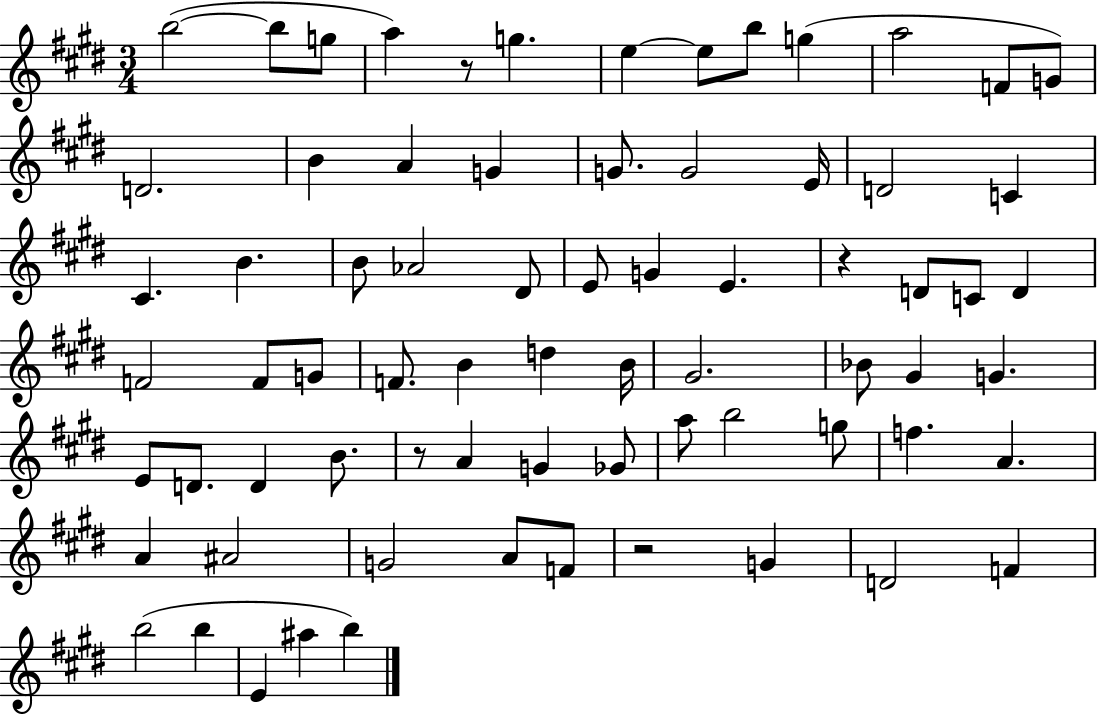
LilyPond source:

{
  \clef treble
  \numericTimeSignature
  \time 3/4
  \key e \major
  b''2~( b''8 g''8 | a''4) r8 g''4. | e''4~ e''8 b''8 g''4( | a''2 f'8 g'8) | \break d'2. | b'4 a'4 g'4 | g'8. g'2 e'16 | d'2 c'4 | \break cis'4. b'4. | b'8 aes'2 dis'8 | e'8 g'4 e'4. | r4 d'8 c'8 d'4 | \break f'2 f'8 g'8 | f'8. b'4 d''4 b'16 | gis'2. | bes'8 gis'4 g'4. | \break e'8 d'8. d'4 b'8. | r8 a'4 g'4 ges'8 | a''8 b''2 g''8 | f''4. a'4. | \break a'4 ais'2 | g'2 a'8 f'8 | r2 g'4 | d'2 f'4 | \break b''2( b''4 | e'4 ais''4 b''4) | \bar "|."
}